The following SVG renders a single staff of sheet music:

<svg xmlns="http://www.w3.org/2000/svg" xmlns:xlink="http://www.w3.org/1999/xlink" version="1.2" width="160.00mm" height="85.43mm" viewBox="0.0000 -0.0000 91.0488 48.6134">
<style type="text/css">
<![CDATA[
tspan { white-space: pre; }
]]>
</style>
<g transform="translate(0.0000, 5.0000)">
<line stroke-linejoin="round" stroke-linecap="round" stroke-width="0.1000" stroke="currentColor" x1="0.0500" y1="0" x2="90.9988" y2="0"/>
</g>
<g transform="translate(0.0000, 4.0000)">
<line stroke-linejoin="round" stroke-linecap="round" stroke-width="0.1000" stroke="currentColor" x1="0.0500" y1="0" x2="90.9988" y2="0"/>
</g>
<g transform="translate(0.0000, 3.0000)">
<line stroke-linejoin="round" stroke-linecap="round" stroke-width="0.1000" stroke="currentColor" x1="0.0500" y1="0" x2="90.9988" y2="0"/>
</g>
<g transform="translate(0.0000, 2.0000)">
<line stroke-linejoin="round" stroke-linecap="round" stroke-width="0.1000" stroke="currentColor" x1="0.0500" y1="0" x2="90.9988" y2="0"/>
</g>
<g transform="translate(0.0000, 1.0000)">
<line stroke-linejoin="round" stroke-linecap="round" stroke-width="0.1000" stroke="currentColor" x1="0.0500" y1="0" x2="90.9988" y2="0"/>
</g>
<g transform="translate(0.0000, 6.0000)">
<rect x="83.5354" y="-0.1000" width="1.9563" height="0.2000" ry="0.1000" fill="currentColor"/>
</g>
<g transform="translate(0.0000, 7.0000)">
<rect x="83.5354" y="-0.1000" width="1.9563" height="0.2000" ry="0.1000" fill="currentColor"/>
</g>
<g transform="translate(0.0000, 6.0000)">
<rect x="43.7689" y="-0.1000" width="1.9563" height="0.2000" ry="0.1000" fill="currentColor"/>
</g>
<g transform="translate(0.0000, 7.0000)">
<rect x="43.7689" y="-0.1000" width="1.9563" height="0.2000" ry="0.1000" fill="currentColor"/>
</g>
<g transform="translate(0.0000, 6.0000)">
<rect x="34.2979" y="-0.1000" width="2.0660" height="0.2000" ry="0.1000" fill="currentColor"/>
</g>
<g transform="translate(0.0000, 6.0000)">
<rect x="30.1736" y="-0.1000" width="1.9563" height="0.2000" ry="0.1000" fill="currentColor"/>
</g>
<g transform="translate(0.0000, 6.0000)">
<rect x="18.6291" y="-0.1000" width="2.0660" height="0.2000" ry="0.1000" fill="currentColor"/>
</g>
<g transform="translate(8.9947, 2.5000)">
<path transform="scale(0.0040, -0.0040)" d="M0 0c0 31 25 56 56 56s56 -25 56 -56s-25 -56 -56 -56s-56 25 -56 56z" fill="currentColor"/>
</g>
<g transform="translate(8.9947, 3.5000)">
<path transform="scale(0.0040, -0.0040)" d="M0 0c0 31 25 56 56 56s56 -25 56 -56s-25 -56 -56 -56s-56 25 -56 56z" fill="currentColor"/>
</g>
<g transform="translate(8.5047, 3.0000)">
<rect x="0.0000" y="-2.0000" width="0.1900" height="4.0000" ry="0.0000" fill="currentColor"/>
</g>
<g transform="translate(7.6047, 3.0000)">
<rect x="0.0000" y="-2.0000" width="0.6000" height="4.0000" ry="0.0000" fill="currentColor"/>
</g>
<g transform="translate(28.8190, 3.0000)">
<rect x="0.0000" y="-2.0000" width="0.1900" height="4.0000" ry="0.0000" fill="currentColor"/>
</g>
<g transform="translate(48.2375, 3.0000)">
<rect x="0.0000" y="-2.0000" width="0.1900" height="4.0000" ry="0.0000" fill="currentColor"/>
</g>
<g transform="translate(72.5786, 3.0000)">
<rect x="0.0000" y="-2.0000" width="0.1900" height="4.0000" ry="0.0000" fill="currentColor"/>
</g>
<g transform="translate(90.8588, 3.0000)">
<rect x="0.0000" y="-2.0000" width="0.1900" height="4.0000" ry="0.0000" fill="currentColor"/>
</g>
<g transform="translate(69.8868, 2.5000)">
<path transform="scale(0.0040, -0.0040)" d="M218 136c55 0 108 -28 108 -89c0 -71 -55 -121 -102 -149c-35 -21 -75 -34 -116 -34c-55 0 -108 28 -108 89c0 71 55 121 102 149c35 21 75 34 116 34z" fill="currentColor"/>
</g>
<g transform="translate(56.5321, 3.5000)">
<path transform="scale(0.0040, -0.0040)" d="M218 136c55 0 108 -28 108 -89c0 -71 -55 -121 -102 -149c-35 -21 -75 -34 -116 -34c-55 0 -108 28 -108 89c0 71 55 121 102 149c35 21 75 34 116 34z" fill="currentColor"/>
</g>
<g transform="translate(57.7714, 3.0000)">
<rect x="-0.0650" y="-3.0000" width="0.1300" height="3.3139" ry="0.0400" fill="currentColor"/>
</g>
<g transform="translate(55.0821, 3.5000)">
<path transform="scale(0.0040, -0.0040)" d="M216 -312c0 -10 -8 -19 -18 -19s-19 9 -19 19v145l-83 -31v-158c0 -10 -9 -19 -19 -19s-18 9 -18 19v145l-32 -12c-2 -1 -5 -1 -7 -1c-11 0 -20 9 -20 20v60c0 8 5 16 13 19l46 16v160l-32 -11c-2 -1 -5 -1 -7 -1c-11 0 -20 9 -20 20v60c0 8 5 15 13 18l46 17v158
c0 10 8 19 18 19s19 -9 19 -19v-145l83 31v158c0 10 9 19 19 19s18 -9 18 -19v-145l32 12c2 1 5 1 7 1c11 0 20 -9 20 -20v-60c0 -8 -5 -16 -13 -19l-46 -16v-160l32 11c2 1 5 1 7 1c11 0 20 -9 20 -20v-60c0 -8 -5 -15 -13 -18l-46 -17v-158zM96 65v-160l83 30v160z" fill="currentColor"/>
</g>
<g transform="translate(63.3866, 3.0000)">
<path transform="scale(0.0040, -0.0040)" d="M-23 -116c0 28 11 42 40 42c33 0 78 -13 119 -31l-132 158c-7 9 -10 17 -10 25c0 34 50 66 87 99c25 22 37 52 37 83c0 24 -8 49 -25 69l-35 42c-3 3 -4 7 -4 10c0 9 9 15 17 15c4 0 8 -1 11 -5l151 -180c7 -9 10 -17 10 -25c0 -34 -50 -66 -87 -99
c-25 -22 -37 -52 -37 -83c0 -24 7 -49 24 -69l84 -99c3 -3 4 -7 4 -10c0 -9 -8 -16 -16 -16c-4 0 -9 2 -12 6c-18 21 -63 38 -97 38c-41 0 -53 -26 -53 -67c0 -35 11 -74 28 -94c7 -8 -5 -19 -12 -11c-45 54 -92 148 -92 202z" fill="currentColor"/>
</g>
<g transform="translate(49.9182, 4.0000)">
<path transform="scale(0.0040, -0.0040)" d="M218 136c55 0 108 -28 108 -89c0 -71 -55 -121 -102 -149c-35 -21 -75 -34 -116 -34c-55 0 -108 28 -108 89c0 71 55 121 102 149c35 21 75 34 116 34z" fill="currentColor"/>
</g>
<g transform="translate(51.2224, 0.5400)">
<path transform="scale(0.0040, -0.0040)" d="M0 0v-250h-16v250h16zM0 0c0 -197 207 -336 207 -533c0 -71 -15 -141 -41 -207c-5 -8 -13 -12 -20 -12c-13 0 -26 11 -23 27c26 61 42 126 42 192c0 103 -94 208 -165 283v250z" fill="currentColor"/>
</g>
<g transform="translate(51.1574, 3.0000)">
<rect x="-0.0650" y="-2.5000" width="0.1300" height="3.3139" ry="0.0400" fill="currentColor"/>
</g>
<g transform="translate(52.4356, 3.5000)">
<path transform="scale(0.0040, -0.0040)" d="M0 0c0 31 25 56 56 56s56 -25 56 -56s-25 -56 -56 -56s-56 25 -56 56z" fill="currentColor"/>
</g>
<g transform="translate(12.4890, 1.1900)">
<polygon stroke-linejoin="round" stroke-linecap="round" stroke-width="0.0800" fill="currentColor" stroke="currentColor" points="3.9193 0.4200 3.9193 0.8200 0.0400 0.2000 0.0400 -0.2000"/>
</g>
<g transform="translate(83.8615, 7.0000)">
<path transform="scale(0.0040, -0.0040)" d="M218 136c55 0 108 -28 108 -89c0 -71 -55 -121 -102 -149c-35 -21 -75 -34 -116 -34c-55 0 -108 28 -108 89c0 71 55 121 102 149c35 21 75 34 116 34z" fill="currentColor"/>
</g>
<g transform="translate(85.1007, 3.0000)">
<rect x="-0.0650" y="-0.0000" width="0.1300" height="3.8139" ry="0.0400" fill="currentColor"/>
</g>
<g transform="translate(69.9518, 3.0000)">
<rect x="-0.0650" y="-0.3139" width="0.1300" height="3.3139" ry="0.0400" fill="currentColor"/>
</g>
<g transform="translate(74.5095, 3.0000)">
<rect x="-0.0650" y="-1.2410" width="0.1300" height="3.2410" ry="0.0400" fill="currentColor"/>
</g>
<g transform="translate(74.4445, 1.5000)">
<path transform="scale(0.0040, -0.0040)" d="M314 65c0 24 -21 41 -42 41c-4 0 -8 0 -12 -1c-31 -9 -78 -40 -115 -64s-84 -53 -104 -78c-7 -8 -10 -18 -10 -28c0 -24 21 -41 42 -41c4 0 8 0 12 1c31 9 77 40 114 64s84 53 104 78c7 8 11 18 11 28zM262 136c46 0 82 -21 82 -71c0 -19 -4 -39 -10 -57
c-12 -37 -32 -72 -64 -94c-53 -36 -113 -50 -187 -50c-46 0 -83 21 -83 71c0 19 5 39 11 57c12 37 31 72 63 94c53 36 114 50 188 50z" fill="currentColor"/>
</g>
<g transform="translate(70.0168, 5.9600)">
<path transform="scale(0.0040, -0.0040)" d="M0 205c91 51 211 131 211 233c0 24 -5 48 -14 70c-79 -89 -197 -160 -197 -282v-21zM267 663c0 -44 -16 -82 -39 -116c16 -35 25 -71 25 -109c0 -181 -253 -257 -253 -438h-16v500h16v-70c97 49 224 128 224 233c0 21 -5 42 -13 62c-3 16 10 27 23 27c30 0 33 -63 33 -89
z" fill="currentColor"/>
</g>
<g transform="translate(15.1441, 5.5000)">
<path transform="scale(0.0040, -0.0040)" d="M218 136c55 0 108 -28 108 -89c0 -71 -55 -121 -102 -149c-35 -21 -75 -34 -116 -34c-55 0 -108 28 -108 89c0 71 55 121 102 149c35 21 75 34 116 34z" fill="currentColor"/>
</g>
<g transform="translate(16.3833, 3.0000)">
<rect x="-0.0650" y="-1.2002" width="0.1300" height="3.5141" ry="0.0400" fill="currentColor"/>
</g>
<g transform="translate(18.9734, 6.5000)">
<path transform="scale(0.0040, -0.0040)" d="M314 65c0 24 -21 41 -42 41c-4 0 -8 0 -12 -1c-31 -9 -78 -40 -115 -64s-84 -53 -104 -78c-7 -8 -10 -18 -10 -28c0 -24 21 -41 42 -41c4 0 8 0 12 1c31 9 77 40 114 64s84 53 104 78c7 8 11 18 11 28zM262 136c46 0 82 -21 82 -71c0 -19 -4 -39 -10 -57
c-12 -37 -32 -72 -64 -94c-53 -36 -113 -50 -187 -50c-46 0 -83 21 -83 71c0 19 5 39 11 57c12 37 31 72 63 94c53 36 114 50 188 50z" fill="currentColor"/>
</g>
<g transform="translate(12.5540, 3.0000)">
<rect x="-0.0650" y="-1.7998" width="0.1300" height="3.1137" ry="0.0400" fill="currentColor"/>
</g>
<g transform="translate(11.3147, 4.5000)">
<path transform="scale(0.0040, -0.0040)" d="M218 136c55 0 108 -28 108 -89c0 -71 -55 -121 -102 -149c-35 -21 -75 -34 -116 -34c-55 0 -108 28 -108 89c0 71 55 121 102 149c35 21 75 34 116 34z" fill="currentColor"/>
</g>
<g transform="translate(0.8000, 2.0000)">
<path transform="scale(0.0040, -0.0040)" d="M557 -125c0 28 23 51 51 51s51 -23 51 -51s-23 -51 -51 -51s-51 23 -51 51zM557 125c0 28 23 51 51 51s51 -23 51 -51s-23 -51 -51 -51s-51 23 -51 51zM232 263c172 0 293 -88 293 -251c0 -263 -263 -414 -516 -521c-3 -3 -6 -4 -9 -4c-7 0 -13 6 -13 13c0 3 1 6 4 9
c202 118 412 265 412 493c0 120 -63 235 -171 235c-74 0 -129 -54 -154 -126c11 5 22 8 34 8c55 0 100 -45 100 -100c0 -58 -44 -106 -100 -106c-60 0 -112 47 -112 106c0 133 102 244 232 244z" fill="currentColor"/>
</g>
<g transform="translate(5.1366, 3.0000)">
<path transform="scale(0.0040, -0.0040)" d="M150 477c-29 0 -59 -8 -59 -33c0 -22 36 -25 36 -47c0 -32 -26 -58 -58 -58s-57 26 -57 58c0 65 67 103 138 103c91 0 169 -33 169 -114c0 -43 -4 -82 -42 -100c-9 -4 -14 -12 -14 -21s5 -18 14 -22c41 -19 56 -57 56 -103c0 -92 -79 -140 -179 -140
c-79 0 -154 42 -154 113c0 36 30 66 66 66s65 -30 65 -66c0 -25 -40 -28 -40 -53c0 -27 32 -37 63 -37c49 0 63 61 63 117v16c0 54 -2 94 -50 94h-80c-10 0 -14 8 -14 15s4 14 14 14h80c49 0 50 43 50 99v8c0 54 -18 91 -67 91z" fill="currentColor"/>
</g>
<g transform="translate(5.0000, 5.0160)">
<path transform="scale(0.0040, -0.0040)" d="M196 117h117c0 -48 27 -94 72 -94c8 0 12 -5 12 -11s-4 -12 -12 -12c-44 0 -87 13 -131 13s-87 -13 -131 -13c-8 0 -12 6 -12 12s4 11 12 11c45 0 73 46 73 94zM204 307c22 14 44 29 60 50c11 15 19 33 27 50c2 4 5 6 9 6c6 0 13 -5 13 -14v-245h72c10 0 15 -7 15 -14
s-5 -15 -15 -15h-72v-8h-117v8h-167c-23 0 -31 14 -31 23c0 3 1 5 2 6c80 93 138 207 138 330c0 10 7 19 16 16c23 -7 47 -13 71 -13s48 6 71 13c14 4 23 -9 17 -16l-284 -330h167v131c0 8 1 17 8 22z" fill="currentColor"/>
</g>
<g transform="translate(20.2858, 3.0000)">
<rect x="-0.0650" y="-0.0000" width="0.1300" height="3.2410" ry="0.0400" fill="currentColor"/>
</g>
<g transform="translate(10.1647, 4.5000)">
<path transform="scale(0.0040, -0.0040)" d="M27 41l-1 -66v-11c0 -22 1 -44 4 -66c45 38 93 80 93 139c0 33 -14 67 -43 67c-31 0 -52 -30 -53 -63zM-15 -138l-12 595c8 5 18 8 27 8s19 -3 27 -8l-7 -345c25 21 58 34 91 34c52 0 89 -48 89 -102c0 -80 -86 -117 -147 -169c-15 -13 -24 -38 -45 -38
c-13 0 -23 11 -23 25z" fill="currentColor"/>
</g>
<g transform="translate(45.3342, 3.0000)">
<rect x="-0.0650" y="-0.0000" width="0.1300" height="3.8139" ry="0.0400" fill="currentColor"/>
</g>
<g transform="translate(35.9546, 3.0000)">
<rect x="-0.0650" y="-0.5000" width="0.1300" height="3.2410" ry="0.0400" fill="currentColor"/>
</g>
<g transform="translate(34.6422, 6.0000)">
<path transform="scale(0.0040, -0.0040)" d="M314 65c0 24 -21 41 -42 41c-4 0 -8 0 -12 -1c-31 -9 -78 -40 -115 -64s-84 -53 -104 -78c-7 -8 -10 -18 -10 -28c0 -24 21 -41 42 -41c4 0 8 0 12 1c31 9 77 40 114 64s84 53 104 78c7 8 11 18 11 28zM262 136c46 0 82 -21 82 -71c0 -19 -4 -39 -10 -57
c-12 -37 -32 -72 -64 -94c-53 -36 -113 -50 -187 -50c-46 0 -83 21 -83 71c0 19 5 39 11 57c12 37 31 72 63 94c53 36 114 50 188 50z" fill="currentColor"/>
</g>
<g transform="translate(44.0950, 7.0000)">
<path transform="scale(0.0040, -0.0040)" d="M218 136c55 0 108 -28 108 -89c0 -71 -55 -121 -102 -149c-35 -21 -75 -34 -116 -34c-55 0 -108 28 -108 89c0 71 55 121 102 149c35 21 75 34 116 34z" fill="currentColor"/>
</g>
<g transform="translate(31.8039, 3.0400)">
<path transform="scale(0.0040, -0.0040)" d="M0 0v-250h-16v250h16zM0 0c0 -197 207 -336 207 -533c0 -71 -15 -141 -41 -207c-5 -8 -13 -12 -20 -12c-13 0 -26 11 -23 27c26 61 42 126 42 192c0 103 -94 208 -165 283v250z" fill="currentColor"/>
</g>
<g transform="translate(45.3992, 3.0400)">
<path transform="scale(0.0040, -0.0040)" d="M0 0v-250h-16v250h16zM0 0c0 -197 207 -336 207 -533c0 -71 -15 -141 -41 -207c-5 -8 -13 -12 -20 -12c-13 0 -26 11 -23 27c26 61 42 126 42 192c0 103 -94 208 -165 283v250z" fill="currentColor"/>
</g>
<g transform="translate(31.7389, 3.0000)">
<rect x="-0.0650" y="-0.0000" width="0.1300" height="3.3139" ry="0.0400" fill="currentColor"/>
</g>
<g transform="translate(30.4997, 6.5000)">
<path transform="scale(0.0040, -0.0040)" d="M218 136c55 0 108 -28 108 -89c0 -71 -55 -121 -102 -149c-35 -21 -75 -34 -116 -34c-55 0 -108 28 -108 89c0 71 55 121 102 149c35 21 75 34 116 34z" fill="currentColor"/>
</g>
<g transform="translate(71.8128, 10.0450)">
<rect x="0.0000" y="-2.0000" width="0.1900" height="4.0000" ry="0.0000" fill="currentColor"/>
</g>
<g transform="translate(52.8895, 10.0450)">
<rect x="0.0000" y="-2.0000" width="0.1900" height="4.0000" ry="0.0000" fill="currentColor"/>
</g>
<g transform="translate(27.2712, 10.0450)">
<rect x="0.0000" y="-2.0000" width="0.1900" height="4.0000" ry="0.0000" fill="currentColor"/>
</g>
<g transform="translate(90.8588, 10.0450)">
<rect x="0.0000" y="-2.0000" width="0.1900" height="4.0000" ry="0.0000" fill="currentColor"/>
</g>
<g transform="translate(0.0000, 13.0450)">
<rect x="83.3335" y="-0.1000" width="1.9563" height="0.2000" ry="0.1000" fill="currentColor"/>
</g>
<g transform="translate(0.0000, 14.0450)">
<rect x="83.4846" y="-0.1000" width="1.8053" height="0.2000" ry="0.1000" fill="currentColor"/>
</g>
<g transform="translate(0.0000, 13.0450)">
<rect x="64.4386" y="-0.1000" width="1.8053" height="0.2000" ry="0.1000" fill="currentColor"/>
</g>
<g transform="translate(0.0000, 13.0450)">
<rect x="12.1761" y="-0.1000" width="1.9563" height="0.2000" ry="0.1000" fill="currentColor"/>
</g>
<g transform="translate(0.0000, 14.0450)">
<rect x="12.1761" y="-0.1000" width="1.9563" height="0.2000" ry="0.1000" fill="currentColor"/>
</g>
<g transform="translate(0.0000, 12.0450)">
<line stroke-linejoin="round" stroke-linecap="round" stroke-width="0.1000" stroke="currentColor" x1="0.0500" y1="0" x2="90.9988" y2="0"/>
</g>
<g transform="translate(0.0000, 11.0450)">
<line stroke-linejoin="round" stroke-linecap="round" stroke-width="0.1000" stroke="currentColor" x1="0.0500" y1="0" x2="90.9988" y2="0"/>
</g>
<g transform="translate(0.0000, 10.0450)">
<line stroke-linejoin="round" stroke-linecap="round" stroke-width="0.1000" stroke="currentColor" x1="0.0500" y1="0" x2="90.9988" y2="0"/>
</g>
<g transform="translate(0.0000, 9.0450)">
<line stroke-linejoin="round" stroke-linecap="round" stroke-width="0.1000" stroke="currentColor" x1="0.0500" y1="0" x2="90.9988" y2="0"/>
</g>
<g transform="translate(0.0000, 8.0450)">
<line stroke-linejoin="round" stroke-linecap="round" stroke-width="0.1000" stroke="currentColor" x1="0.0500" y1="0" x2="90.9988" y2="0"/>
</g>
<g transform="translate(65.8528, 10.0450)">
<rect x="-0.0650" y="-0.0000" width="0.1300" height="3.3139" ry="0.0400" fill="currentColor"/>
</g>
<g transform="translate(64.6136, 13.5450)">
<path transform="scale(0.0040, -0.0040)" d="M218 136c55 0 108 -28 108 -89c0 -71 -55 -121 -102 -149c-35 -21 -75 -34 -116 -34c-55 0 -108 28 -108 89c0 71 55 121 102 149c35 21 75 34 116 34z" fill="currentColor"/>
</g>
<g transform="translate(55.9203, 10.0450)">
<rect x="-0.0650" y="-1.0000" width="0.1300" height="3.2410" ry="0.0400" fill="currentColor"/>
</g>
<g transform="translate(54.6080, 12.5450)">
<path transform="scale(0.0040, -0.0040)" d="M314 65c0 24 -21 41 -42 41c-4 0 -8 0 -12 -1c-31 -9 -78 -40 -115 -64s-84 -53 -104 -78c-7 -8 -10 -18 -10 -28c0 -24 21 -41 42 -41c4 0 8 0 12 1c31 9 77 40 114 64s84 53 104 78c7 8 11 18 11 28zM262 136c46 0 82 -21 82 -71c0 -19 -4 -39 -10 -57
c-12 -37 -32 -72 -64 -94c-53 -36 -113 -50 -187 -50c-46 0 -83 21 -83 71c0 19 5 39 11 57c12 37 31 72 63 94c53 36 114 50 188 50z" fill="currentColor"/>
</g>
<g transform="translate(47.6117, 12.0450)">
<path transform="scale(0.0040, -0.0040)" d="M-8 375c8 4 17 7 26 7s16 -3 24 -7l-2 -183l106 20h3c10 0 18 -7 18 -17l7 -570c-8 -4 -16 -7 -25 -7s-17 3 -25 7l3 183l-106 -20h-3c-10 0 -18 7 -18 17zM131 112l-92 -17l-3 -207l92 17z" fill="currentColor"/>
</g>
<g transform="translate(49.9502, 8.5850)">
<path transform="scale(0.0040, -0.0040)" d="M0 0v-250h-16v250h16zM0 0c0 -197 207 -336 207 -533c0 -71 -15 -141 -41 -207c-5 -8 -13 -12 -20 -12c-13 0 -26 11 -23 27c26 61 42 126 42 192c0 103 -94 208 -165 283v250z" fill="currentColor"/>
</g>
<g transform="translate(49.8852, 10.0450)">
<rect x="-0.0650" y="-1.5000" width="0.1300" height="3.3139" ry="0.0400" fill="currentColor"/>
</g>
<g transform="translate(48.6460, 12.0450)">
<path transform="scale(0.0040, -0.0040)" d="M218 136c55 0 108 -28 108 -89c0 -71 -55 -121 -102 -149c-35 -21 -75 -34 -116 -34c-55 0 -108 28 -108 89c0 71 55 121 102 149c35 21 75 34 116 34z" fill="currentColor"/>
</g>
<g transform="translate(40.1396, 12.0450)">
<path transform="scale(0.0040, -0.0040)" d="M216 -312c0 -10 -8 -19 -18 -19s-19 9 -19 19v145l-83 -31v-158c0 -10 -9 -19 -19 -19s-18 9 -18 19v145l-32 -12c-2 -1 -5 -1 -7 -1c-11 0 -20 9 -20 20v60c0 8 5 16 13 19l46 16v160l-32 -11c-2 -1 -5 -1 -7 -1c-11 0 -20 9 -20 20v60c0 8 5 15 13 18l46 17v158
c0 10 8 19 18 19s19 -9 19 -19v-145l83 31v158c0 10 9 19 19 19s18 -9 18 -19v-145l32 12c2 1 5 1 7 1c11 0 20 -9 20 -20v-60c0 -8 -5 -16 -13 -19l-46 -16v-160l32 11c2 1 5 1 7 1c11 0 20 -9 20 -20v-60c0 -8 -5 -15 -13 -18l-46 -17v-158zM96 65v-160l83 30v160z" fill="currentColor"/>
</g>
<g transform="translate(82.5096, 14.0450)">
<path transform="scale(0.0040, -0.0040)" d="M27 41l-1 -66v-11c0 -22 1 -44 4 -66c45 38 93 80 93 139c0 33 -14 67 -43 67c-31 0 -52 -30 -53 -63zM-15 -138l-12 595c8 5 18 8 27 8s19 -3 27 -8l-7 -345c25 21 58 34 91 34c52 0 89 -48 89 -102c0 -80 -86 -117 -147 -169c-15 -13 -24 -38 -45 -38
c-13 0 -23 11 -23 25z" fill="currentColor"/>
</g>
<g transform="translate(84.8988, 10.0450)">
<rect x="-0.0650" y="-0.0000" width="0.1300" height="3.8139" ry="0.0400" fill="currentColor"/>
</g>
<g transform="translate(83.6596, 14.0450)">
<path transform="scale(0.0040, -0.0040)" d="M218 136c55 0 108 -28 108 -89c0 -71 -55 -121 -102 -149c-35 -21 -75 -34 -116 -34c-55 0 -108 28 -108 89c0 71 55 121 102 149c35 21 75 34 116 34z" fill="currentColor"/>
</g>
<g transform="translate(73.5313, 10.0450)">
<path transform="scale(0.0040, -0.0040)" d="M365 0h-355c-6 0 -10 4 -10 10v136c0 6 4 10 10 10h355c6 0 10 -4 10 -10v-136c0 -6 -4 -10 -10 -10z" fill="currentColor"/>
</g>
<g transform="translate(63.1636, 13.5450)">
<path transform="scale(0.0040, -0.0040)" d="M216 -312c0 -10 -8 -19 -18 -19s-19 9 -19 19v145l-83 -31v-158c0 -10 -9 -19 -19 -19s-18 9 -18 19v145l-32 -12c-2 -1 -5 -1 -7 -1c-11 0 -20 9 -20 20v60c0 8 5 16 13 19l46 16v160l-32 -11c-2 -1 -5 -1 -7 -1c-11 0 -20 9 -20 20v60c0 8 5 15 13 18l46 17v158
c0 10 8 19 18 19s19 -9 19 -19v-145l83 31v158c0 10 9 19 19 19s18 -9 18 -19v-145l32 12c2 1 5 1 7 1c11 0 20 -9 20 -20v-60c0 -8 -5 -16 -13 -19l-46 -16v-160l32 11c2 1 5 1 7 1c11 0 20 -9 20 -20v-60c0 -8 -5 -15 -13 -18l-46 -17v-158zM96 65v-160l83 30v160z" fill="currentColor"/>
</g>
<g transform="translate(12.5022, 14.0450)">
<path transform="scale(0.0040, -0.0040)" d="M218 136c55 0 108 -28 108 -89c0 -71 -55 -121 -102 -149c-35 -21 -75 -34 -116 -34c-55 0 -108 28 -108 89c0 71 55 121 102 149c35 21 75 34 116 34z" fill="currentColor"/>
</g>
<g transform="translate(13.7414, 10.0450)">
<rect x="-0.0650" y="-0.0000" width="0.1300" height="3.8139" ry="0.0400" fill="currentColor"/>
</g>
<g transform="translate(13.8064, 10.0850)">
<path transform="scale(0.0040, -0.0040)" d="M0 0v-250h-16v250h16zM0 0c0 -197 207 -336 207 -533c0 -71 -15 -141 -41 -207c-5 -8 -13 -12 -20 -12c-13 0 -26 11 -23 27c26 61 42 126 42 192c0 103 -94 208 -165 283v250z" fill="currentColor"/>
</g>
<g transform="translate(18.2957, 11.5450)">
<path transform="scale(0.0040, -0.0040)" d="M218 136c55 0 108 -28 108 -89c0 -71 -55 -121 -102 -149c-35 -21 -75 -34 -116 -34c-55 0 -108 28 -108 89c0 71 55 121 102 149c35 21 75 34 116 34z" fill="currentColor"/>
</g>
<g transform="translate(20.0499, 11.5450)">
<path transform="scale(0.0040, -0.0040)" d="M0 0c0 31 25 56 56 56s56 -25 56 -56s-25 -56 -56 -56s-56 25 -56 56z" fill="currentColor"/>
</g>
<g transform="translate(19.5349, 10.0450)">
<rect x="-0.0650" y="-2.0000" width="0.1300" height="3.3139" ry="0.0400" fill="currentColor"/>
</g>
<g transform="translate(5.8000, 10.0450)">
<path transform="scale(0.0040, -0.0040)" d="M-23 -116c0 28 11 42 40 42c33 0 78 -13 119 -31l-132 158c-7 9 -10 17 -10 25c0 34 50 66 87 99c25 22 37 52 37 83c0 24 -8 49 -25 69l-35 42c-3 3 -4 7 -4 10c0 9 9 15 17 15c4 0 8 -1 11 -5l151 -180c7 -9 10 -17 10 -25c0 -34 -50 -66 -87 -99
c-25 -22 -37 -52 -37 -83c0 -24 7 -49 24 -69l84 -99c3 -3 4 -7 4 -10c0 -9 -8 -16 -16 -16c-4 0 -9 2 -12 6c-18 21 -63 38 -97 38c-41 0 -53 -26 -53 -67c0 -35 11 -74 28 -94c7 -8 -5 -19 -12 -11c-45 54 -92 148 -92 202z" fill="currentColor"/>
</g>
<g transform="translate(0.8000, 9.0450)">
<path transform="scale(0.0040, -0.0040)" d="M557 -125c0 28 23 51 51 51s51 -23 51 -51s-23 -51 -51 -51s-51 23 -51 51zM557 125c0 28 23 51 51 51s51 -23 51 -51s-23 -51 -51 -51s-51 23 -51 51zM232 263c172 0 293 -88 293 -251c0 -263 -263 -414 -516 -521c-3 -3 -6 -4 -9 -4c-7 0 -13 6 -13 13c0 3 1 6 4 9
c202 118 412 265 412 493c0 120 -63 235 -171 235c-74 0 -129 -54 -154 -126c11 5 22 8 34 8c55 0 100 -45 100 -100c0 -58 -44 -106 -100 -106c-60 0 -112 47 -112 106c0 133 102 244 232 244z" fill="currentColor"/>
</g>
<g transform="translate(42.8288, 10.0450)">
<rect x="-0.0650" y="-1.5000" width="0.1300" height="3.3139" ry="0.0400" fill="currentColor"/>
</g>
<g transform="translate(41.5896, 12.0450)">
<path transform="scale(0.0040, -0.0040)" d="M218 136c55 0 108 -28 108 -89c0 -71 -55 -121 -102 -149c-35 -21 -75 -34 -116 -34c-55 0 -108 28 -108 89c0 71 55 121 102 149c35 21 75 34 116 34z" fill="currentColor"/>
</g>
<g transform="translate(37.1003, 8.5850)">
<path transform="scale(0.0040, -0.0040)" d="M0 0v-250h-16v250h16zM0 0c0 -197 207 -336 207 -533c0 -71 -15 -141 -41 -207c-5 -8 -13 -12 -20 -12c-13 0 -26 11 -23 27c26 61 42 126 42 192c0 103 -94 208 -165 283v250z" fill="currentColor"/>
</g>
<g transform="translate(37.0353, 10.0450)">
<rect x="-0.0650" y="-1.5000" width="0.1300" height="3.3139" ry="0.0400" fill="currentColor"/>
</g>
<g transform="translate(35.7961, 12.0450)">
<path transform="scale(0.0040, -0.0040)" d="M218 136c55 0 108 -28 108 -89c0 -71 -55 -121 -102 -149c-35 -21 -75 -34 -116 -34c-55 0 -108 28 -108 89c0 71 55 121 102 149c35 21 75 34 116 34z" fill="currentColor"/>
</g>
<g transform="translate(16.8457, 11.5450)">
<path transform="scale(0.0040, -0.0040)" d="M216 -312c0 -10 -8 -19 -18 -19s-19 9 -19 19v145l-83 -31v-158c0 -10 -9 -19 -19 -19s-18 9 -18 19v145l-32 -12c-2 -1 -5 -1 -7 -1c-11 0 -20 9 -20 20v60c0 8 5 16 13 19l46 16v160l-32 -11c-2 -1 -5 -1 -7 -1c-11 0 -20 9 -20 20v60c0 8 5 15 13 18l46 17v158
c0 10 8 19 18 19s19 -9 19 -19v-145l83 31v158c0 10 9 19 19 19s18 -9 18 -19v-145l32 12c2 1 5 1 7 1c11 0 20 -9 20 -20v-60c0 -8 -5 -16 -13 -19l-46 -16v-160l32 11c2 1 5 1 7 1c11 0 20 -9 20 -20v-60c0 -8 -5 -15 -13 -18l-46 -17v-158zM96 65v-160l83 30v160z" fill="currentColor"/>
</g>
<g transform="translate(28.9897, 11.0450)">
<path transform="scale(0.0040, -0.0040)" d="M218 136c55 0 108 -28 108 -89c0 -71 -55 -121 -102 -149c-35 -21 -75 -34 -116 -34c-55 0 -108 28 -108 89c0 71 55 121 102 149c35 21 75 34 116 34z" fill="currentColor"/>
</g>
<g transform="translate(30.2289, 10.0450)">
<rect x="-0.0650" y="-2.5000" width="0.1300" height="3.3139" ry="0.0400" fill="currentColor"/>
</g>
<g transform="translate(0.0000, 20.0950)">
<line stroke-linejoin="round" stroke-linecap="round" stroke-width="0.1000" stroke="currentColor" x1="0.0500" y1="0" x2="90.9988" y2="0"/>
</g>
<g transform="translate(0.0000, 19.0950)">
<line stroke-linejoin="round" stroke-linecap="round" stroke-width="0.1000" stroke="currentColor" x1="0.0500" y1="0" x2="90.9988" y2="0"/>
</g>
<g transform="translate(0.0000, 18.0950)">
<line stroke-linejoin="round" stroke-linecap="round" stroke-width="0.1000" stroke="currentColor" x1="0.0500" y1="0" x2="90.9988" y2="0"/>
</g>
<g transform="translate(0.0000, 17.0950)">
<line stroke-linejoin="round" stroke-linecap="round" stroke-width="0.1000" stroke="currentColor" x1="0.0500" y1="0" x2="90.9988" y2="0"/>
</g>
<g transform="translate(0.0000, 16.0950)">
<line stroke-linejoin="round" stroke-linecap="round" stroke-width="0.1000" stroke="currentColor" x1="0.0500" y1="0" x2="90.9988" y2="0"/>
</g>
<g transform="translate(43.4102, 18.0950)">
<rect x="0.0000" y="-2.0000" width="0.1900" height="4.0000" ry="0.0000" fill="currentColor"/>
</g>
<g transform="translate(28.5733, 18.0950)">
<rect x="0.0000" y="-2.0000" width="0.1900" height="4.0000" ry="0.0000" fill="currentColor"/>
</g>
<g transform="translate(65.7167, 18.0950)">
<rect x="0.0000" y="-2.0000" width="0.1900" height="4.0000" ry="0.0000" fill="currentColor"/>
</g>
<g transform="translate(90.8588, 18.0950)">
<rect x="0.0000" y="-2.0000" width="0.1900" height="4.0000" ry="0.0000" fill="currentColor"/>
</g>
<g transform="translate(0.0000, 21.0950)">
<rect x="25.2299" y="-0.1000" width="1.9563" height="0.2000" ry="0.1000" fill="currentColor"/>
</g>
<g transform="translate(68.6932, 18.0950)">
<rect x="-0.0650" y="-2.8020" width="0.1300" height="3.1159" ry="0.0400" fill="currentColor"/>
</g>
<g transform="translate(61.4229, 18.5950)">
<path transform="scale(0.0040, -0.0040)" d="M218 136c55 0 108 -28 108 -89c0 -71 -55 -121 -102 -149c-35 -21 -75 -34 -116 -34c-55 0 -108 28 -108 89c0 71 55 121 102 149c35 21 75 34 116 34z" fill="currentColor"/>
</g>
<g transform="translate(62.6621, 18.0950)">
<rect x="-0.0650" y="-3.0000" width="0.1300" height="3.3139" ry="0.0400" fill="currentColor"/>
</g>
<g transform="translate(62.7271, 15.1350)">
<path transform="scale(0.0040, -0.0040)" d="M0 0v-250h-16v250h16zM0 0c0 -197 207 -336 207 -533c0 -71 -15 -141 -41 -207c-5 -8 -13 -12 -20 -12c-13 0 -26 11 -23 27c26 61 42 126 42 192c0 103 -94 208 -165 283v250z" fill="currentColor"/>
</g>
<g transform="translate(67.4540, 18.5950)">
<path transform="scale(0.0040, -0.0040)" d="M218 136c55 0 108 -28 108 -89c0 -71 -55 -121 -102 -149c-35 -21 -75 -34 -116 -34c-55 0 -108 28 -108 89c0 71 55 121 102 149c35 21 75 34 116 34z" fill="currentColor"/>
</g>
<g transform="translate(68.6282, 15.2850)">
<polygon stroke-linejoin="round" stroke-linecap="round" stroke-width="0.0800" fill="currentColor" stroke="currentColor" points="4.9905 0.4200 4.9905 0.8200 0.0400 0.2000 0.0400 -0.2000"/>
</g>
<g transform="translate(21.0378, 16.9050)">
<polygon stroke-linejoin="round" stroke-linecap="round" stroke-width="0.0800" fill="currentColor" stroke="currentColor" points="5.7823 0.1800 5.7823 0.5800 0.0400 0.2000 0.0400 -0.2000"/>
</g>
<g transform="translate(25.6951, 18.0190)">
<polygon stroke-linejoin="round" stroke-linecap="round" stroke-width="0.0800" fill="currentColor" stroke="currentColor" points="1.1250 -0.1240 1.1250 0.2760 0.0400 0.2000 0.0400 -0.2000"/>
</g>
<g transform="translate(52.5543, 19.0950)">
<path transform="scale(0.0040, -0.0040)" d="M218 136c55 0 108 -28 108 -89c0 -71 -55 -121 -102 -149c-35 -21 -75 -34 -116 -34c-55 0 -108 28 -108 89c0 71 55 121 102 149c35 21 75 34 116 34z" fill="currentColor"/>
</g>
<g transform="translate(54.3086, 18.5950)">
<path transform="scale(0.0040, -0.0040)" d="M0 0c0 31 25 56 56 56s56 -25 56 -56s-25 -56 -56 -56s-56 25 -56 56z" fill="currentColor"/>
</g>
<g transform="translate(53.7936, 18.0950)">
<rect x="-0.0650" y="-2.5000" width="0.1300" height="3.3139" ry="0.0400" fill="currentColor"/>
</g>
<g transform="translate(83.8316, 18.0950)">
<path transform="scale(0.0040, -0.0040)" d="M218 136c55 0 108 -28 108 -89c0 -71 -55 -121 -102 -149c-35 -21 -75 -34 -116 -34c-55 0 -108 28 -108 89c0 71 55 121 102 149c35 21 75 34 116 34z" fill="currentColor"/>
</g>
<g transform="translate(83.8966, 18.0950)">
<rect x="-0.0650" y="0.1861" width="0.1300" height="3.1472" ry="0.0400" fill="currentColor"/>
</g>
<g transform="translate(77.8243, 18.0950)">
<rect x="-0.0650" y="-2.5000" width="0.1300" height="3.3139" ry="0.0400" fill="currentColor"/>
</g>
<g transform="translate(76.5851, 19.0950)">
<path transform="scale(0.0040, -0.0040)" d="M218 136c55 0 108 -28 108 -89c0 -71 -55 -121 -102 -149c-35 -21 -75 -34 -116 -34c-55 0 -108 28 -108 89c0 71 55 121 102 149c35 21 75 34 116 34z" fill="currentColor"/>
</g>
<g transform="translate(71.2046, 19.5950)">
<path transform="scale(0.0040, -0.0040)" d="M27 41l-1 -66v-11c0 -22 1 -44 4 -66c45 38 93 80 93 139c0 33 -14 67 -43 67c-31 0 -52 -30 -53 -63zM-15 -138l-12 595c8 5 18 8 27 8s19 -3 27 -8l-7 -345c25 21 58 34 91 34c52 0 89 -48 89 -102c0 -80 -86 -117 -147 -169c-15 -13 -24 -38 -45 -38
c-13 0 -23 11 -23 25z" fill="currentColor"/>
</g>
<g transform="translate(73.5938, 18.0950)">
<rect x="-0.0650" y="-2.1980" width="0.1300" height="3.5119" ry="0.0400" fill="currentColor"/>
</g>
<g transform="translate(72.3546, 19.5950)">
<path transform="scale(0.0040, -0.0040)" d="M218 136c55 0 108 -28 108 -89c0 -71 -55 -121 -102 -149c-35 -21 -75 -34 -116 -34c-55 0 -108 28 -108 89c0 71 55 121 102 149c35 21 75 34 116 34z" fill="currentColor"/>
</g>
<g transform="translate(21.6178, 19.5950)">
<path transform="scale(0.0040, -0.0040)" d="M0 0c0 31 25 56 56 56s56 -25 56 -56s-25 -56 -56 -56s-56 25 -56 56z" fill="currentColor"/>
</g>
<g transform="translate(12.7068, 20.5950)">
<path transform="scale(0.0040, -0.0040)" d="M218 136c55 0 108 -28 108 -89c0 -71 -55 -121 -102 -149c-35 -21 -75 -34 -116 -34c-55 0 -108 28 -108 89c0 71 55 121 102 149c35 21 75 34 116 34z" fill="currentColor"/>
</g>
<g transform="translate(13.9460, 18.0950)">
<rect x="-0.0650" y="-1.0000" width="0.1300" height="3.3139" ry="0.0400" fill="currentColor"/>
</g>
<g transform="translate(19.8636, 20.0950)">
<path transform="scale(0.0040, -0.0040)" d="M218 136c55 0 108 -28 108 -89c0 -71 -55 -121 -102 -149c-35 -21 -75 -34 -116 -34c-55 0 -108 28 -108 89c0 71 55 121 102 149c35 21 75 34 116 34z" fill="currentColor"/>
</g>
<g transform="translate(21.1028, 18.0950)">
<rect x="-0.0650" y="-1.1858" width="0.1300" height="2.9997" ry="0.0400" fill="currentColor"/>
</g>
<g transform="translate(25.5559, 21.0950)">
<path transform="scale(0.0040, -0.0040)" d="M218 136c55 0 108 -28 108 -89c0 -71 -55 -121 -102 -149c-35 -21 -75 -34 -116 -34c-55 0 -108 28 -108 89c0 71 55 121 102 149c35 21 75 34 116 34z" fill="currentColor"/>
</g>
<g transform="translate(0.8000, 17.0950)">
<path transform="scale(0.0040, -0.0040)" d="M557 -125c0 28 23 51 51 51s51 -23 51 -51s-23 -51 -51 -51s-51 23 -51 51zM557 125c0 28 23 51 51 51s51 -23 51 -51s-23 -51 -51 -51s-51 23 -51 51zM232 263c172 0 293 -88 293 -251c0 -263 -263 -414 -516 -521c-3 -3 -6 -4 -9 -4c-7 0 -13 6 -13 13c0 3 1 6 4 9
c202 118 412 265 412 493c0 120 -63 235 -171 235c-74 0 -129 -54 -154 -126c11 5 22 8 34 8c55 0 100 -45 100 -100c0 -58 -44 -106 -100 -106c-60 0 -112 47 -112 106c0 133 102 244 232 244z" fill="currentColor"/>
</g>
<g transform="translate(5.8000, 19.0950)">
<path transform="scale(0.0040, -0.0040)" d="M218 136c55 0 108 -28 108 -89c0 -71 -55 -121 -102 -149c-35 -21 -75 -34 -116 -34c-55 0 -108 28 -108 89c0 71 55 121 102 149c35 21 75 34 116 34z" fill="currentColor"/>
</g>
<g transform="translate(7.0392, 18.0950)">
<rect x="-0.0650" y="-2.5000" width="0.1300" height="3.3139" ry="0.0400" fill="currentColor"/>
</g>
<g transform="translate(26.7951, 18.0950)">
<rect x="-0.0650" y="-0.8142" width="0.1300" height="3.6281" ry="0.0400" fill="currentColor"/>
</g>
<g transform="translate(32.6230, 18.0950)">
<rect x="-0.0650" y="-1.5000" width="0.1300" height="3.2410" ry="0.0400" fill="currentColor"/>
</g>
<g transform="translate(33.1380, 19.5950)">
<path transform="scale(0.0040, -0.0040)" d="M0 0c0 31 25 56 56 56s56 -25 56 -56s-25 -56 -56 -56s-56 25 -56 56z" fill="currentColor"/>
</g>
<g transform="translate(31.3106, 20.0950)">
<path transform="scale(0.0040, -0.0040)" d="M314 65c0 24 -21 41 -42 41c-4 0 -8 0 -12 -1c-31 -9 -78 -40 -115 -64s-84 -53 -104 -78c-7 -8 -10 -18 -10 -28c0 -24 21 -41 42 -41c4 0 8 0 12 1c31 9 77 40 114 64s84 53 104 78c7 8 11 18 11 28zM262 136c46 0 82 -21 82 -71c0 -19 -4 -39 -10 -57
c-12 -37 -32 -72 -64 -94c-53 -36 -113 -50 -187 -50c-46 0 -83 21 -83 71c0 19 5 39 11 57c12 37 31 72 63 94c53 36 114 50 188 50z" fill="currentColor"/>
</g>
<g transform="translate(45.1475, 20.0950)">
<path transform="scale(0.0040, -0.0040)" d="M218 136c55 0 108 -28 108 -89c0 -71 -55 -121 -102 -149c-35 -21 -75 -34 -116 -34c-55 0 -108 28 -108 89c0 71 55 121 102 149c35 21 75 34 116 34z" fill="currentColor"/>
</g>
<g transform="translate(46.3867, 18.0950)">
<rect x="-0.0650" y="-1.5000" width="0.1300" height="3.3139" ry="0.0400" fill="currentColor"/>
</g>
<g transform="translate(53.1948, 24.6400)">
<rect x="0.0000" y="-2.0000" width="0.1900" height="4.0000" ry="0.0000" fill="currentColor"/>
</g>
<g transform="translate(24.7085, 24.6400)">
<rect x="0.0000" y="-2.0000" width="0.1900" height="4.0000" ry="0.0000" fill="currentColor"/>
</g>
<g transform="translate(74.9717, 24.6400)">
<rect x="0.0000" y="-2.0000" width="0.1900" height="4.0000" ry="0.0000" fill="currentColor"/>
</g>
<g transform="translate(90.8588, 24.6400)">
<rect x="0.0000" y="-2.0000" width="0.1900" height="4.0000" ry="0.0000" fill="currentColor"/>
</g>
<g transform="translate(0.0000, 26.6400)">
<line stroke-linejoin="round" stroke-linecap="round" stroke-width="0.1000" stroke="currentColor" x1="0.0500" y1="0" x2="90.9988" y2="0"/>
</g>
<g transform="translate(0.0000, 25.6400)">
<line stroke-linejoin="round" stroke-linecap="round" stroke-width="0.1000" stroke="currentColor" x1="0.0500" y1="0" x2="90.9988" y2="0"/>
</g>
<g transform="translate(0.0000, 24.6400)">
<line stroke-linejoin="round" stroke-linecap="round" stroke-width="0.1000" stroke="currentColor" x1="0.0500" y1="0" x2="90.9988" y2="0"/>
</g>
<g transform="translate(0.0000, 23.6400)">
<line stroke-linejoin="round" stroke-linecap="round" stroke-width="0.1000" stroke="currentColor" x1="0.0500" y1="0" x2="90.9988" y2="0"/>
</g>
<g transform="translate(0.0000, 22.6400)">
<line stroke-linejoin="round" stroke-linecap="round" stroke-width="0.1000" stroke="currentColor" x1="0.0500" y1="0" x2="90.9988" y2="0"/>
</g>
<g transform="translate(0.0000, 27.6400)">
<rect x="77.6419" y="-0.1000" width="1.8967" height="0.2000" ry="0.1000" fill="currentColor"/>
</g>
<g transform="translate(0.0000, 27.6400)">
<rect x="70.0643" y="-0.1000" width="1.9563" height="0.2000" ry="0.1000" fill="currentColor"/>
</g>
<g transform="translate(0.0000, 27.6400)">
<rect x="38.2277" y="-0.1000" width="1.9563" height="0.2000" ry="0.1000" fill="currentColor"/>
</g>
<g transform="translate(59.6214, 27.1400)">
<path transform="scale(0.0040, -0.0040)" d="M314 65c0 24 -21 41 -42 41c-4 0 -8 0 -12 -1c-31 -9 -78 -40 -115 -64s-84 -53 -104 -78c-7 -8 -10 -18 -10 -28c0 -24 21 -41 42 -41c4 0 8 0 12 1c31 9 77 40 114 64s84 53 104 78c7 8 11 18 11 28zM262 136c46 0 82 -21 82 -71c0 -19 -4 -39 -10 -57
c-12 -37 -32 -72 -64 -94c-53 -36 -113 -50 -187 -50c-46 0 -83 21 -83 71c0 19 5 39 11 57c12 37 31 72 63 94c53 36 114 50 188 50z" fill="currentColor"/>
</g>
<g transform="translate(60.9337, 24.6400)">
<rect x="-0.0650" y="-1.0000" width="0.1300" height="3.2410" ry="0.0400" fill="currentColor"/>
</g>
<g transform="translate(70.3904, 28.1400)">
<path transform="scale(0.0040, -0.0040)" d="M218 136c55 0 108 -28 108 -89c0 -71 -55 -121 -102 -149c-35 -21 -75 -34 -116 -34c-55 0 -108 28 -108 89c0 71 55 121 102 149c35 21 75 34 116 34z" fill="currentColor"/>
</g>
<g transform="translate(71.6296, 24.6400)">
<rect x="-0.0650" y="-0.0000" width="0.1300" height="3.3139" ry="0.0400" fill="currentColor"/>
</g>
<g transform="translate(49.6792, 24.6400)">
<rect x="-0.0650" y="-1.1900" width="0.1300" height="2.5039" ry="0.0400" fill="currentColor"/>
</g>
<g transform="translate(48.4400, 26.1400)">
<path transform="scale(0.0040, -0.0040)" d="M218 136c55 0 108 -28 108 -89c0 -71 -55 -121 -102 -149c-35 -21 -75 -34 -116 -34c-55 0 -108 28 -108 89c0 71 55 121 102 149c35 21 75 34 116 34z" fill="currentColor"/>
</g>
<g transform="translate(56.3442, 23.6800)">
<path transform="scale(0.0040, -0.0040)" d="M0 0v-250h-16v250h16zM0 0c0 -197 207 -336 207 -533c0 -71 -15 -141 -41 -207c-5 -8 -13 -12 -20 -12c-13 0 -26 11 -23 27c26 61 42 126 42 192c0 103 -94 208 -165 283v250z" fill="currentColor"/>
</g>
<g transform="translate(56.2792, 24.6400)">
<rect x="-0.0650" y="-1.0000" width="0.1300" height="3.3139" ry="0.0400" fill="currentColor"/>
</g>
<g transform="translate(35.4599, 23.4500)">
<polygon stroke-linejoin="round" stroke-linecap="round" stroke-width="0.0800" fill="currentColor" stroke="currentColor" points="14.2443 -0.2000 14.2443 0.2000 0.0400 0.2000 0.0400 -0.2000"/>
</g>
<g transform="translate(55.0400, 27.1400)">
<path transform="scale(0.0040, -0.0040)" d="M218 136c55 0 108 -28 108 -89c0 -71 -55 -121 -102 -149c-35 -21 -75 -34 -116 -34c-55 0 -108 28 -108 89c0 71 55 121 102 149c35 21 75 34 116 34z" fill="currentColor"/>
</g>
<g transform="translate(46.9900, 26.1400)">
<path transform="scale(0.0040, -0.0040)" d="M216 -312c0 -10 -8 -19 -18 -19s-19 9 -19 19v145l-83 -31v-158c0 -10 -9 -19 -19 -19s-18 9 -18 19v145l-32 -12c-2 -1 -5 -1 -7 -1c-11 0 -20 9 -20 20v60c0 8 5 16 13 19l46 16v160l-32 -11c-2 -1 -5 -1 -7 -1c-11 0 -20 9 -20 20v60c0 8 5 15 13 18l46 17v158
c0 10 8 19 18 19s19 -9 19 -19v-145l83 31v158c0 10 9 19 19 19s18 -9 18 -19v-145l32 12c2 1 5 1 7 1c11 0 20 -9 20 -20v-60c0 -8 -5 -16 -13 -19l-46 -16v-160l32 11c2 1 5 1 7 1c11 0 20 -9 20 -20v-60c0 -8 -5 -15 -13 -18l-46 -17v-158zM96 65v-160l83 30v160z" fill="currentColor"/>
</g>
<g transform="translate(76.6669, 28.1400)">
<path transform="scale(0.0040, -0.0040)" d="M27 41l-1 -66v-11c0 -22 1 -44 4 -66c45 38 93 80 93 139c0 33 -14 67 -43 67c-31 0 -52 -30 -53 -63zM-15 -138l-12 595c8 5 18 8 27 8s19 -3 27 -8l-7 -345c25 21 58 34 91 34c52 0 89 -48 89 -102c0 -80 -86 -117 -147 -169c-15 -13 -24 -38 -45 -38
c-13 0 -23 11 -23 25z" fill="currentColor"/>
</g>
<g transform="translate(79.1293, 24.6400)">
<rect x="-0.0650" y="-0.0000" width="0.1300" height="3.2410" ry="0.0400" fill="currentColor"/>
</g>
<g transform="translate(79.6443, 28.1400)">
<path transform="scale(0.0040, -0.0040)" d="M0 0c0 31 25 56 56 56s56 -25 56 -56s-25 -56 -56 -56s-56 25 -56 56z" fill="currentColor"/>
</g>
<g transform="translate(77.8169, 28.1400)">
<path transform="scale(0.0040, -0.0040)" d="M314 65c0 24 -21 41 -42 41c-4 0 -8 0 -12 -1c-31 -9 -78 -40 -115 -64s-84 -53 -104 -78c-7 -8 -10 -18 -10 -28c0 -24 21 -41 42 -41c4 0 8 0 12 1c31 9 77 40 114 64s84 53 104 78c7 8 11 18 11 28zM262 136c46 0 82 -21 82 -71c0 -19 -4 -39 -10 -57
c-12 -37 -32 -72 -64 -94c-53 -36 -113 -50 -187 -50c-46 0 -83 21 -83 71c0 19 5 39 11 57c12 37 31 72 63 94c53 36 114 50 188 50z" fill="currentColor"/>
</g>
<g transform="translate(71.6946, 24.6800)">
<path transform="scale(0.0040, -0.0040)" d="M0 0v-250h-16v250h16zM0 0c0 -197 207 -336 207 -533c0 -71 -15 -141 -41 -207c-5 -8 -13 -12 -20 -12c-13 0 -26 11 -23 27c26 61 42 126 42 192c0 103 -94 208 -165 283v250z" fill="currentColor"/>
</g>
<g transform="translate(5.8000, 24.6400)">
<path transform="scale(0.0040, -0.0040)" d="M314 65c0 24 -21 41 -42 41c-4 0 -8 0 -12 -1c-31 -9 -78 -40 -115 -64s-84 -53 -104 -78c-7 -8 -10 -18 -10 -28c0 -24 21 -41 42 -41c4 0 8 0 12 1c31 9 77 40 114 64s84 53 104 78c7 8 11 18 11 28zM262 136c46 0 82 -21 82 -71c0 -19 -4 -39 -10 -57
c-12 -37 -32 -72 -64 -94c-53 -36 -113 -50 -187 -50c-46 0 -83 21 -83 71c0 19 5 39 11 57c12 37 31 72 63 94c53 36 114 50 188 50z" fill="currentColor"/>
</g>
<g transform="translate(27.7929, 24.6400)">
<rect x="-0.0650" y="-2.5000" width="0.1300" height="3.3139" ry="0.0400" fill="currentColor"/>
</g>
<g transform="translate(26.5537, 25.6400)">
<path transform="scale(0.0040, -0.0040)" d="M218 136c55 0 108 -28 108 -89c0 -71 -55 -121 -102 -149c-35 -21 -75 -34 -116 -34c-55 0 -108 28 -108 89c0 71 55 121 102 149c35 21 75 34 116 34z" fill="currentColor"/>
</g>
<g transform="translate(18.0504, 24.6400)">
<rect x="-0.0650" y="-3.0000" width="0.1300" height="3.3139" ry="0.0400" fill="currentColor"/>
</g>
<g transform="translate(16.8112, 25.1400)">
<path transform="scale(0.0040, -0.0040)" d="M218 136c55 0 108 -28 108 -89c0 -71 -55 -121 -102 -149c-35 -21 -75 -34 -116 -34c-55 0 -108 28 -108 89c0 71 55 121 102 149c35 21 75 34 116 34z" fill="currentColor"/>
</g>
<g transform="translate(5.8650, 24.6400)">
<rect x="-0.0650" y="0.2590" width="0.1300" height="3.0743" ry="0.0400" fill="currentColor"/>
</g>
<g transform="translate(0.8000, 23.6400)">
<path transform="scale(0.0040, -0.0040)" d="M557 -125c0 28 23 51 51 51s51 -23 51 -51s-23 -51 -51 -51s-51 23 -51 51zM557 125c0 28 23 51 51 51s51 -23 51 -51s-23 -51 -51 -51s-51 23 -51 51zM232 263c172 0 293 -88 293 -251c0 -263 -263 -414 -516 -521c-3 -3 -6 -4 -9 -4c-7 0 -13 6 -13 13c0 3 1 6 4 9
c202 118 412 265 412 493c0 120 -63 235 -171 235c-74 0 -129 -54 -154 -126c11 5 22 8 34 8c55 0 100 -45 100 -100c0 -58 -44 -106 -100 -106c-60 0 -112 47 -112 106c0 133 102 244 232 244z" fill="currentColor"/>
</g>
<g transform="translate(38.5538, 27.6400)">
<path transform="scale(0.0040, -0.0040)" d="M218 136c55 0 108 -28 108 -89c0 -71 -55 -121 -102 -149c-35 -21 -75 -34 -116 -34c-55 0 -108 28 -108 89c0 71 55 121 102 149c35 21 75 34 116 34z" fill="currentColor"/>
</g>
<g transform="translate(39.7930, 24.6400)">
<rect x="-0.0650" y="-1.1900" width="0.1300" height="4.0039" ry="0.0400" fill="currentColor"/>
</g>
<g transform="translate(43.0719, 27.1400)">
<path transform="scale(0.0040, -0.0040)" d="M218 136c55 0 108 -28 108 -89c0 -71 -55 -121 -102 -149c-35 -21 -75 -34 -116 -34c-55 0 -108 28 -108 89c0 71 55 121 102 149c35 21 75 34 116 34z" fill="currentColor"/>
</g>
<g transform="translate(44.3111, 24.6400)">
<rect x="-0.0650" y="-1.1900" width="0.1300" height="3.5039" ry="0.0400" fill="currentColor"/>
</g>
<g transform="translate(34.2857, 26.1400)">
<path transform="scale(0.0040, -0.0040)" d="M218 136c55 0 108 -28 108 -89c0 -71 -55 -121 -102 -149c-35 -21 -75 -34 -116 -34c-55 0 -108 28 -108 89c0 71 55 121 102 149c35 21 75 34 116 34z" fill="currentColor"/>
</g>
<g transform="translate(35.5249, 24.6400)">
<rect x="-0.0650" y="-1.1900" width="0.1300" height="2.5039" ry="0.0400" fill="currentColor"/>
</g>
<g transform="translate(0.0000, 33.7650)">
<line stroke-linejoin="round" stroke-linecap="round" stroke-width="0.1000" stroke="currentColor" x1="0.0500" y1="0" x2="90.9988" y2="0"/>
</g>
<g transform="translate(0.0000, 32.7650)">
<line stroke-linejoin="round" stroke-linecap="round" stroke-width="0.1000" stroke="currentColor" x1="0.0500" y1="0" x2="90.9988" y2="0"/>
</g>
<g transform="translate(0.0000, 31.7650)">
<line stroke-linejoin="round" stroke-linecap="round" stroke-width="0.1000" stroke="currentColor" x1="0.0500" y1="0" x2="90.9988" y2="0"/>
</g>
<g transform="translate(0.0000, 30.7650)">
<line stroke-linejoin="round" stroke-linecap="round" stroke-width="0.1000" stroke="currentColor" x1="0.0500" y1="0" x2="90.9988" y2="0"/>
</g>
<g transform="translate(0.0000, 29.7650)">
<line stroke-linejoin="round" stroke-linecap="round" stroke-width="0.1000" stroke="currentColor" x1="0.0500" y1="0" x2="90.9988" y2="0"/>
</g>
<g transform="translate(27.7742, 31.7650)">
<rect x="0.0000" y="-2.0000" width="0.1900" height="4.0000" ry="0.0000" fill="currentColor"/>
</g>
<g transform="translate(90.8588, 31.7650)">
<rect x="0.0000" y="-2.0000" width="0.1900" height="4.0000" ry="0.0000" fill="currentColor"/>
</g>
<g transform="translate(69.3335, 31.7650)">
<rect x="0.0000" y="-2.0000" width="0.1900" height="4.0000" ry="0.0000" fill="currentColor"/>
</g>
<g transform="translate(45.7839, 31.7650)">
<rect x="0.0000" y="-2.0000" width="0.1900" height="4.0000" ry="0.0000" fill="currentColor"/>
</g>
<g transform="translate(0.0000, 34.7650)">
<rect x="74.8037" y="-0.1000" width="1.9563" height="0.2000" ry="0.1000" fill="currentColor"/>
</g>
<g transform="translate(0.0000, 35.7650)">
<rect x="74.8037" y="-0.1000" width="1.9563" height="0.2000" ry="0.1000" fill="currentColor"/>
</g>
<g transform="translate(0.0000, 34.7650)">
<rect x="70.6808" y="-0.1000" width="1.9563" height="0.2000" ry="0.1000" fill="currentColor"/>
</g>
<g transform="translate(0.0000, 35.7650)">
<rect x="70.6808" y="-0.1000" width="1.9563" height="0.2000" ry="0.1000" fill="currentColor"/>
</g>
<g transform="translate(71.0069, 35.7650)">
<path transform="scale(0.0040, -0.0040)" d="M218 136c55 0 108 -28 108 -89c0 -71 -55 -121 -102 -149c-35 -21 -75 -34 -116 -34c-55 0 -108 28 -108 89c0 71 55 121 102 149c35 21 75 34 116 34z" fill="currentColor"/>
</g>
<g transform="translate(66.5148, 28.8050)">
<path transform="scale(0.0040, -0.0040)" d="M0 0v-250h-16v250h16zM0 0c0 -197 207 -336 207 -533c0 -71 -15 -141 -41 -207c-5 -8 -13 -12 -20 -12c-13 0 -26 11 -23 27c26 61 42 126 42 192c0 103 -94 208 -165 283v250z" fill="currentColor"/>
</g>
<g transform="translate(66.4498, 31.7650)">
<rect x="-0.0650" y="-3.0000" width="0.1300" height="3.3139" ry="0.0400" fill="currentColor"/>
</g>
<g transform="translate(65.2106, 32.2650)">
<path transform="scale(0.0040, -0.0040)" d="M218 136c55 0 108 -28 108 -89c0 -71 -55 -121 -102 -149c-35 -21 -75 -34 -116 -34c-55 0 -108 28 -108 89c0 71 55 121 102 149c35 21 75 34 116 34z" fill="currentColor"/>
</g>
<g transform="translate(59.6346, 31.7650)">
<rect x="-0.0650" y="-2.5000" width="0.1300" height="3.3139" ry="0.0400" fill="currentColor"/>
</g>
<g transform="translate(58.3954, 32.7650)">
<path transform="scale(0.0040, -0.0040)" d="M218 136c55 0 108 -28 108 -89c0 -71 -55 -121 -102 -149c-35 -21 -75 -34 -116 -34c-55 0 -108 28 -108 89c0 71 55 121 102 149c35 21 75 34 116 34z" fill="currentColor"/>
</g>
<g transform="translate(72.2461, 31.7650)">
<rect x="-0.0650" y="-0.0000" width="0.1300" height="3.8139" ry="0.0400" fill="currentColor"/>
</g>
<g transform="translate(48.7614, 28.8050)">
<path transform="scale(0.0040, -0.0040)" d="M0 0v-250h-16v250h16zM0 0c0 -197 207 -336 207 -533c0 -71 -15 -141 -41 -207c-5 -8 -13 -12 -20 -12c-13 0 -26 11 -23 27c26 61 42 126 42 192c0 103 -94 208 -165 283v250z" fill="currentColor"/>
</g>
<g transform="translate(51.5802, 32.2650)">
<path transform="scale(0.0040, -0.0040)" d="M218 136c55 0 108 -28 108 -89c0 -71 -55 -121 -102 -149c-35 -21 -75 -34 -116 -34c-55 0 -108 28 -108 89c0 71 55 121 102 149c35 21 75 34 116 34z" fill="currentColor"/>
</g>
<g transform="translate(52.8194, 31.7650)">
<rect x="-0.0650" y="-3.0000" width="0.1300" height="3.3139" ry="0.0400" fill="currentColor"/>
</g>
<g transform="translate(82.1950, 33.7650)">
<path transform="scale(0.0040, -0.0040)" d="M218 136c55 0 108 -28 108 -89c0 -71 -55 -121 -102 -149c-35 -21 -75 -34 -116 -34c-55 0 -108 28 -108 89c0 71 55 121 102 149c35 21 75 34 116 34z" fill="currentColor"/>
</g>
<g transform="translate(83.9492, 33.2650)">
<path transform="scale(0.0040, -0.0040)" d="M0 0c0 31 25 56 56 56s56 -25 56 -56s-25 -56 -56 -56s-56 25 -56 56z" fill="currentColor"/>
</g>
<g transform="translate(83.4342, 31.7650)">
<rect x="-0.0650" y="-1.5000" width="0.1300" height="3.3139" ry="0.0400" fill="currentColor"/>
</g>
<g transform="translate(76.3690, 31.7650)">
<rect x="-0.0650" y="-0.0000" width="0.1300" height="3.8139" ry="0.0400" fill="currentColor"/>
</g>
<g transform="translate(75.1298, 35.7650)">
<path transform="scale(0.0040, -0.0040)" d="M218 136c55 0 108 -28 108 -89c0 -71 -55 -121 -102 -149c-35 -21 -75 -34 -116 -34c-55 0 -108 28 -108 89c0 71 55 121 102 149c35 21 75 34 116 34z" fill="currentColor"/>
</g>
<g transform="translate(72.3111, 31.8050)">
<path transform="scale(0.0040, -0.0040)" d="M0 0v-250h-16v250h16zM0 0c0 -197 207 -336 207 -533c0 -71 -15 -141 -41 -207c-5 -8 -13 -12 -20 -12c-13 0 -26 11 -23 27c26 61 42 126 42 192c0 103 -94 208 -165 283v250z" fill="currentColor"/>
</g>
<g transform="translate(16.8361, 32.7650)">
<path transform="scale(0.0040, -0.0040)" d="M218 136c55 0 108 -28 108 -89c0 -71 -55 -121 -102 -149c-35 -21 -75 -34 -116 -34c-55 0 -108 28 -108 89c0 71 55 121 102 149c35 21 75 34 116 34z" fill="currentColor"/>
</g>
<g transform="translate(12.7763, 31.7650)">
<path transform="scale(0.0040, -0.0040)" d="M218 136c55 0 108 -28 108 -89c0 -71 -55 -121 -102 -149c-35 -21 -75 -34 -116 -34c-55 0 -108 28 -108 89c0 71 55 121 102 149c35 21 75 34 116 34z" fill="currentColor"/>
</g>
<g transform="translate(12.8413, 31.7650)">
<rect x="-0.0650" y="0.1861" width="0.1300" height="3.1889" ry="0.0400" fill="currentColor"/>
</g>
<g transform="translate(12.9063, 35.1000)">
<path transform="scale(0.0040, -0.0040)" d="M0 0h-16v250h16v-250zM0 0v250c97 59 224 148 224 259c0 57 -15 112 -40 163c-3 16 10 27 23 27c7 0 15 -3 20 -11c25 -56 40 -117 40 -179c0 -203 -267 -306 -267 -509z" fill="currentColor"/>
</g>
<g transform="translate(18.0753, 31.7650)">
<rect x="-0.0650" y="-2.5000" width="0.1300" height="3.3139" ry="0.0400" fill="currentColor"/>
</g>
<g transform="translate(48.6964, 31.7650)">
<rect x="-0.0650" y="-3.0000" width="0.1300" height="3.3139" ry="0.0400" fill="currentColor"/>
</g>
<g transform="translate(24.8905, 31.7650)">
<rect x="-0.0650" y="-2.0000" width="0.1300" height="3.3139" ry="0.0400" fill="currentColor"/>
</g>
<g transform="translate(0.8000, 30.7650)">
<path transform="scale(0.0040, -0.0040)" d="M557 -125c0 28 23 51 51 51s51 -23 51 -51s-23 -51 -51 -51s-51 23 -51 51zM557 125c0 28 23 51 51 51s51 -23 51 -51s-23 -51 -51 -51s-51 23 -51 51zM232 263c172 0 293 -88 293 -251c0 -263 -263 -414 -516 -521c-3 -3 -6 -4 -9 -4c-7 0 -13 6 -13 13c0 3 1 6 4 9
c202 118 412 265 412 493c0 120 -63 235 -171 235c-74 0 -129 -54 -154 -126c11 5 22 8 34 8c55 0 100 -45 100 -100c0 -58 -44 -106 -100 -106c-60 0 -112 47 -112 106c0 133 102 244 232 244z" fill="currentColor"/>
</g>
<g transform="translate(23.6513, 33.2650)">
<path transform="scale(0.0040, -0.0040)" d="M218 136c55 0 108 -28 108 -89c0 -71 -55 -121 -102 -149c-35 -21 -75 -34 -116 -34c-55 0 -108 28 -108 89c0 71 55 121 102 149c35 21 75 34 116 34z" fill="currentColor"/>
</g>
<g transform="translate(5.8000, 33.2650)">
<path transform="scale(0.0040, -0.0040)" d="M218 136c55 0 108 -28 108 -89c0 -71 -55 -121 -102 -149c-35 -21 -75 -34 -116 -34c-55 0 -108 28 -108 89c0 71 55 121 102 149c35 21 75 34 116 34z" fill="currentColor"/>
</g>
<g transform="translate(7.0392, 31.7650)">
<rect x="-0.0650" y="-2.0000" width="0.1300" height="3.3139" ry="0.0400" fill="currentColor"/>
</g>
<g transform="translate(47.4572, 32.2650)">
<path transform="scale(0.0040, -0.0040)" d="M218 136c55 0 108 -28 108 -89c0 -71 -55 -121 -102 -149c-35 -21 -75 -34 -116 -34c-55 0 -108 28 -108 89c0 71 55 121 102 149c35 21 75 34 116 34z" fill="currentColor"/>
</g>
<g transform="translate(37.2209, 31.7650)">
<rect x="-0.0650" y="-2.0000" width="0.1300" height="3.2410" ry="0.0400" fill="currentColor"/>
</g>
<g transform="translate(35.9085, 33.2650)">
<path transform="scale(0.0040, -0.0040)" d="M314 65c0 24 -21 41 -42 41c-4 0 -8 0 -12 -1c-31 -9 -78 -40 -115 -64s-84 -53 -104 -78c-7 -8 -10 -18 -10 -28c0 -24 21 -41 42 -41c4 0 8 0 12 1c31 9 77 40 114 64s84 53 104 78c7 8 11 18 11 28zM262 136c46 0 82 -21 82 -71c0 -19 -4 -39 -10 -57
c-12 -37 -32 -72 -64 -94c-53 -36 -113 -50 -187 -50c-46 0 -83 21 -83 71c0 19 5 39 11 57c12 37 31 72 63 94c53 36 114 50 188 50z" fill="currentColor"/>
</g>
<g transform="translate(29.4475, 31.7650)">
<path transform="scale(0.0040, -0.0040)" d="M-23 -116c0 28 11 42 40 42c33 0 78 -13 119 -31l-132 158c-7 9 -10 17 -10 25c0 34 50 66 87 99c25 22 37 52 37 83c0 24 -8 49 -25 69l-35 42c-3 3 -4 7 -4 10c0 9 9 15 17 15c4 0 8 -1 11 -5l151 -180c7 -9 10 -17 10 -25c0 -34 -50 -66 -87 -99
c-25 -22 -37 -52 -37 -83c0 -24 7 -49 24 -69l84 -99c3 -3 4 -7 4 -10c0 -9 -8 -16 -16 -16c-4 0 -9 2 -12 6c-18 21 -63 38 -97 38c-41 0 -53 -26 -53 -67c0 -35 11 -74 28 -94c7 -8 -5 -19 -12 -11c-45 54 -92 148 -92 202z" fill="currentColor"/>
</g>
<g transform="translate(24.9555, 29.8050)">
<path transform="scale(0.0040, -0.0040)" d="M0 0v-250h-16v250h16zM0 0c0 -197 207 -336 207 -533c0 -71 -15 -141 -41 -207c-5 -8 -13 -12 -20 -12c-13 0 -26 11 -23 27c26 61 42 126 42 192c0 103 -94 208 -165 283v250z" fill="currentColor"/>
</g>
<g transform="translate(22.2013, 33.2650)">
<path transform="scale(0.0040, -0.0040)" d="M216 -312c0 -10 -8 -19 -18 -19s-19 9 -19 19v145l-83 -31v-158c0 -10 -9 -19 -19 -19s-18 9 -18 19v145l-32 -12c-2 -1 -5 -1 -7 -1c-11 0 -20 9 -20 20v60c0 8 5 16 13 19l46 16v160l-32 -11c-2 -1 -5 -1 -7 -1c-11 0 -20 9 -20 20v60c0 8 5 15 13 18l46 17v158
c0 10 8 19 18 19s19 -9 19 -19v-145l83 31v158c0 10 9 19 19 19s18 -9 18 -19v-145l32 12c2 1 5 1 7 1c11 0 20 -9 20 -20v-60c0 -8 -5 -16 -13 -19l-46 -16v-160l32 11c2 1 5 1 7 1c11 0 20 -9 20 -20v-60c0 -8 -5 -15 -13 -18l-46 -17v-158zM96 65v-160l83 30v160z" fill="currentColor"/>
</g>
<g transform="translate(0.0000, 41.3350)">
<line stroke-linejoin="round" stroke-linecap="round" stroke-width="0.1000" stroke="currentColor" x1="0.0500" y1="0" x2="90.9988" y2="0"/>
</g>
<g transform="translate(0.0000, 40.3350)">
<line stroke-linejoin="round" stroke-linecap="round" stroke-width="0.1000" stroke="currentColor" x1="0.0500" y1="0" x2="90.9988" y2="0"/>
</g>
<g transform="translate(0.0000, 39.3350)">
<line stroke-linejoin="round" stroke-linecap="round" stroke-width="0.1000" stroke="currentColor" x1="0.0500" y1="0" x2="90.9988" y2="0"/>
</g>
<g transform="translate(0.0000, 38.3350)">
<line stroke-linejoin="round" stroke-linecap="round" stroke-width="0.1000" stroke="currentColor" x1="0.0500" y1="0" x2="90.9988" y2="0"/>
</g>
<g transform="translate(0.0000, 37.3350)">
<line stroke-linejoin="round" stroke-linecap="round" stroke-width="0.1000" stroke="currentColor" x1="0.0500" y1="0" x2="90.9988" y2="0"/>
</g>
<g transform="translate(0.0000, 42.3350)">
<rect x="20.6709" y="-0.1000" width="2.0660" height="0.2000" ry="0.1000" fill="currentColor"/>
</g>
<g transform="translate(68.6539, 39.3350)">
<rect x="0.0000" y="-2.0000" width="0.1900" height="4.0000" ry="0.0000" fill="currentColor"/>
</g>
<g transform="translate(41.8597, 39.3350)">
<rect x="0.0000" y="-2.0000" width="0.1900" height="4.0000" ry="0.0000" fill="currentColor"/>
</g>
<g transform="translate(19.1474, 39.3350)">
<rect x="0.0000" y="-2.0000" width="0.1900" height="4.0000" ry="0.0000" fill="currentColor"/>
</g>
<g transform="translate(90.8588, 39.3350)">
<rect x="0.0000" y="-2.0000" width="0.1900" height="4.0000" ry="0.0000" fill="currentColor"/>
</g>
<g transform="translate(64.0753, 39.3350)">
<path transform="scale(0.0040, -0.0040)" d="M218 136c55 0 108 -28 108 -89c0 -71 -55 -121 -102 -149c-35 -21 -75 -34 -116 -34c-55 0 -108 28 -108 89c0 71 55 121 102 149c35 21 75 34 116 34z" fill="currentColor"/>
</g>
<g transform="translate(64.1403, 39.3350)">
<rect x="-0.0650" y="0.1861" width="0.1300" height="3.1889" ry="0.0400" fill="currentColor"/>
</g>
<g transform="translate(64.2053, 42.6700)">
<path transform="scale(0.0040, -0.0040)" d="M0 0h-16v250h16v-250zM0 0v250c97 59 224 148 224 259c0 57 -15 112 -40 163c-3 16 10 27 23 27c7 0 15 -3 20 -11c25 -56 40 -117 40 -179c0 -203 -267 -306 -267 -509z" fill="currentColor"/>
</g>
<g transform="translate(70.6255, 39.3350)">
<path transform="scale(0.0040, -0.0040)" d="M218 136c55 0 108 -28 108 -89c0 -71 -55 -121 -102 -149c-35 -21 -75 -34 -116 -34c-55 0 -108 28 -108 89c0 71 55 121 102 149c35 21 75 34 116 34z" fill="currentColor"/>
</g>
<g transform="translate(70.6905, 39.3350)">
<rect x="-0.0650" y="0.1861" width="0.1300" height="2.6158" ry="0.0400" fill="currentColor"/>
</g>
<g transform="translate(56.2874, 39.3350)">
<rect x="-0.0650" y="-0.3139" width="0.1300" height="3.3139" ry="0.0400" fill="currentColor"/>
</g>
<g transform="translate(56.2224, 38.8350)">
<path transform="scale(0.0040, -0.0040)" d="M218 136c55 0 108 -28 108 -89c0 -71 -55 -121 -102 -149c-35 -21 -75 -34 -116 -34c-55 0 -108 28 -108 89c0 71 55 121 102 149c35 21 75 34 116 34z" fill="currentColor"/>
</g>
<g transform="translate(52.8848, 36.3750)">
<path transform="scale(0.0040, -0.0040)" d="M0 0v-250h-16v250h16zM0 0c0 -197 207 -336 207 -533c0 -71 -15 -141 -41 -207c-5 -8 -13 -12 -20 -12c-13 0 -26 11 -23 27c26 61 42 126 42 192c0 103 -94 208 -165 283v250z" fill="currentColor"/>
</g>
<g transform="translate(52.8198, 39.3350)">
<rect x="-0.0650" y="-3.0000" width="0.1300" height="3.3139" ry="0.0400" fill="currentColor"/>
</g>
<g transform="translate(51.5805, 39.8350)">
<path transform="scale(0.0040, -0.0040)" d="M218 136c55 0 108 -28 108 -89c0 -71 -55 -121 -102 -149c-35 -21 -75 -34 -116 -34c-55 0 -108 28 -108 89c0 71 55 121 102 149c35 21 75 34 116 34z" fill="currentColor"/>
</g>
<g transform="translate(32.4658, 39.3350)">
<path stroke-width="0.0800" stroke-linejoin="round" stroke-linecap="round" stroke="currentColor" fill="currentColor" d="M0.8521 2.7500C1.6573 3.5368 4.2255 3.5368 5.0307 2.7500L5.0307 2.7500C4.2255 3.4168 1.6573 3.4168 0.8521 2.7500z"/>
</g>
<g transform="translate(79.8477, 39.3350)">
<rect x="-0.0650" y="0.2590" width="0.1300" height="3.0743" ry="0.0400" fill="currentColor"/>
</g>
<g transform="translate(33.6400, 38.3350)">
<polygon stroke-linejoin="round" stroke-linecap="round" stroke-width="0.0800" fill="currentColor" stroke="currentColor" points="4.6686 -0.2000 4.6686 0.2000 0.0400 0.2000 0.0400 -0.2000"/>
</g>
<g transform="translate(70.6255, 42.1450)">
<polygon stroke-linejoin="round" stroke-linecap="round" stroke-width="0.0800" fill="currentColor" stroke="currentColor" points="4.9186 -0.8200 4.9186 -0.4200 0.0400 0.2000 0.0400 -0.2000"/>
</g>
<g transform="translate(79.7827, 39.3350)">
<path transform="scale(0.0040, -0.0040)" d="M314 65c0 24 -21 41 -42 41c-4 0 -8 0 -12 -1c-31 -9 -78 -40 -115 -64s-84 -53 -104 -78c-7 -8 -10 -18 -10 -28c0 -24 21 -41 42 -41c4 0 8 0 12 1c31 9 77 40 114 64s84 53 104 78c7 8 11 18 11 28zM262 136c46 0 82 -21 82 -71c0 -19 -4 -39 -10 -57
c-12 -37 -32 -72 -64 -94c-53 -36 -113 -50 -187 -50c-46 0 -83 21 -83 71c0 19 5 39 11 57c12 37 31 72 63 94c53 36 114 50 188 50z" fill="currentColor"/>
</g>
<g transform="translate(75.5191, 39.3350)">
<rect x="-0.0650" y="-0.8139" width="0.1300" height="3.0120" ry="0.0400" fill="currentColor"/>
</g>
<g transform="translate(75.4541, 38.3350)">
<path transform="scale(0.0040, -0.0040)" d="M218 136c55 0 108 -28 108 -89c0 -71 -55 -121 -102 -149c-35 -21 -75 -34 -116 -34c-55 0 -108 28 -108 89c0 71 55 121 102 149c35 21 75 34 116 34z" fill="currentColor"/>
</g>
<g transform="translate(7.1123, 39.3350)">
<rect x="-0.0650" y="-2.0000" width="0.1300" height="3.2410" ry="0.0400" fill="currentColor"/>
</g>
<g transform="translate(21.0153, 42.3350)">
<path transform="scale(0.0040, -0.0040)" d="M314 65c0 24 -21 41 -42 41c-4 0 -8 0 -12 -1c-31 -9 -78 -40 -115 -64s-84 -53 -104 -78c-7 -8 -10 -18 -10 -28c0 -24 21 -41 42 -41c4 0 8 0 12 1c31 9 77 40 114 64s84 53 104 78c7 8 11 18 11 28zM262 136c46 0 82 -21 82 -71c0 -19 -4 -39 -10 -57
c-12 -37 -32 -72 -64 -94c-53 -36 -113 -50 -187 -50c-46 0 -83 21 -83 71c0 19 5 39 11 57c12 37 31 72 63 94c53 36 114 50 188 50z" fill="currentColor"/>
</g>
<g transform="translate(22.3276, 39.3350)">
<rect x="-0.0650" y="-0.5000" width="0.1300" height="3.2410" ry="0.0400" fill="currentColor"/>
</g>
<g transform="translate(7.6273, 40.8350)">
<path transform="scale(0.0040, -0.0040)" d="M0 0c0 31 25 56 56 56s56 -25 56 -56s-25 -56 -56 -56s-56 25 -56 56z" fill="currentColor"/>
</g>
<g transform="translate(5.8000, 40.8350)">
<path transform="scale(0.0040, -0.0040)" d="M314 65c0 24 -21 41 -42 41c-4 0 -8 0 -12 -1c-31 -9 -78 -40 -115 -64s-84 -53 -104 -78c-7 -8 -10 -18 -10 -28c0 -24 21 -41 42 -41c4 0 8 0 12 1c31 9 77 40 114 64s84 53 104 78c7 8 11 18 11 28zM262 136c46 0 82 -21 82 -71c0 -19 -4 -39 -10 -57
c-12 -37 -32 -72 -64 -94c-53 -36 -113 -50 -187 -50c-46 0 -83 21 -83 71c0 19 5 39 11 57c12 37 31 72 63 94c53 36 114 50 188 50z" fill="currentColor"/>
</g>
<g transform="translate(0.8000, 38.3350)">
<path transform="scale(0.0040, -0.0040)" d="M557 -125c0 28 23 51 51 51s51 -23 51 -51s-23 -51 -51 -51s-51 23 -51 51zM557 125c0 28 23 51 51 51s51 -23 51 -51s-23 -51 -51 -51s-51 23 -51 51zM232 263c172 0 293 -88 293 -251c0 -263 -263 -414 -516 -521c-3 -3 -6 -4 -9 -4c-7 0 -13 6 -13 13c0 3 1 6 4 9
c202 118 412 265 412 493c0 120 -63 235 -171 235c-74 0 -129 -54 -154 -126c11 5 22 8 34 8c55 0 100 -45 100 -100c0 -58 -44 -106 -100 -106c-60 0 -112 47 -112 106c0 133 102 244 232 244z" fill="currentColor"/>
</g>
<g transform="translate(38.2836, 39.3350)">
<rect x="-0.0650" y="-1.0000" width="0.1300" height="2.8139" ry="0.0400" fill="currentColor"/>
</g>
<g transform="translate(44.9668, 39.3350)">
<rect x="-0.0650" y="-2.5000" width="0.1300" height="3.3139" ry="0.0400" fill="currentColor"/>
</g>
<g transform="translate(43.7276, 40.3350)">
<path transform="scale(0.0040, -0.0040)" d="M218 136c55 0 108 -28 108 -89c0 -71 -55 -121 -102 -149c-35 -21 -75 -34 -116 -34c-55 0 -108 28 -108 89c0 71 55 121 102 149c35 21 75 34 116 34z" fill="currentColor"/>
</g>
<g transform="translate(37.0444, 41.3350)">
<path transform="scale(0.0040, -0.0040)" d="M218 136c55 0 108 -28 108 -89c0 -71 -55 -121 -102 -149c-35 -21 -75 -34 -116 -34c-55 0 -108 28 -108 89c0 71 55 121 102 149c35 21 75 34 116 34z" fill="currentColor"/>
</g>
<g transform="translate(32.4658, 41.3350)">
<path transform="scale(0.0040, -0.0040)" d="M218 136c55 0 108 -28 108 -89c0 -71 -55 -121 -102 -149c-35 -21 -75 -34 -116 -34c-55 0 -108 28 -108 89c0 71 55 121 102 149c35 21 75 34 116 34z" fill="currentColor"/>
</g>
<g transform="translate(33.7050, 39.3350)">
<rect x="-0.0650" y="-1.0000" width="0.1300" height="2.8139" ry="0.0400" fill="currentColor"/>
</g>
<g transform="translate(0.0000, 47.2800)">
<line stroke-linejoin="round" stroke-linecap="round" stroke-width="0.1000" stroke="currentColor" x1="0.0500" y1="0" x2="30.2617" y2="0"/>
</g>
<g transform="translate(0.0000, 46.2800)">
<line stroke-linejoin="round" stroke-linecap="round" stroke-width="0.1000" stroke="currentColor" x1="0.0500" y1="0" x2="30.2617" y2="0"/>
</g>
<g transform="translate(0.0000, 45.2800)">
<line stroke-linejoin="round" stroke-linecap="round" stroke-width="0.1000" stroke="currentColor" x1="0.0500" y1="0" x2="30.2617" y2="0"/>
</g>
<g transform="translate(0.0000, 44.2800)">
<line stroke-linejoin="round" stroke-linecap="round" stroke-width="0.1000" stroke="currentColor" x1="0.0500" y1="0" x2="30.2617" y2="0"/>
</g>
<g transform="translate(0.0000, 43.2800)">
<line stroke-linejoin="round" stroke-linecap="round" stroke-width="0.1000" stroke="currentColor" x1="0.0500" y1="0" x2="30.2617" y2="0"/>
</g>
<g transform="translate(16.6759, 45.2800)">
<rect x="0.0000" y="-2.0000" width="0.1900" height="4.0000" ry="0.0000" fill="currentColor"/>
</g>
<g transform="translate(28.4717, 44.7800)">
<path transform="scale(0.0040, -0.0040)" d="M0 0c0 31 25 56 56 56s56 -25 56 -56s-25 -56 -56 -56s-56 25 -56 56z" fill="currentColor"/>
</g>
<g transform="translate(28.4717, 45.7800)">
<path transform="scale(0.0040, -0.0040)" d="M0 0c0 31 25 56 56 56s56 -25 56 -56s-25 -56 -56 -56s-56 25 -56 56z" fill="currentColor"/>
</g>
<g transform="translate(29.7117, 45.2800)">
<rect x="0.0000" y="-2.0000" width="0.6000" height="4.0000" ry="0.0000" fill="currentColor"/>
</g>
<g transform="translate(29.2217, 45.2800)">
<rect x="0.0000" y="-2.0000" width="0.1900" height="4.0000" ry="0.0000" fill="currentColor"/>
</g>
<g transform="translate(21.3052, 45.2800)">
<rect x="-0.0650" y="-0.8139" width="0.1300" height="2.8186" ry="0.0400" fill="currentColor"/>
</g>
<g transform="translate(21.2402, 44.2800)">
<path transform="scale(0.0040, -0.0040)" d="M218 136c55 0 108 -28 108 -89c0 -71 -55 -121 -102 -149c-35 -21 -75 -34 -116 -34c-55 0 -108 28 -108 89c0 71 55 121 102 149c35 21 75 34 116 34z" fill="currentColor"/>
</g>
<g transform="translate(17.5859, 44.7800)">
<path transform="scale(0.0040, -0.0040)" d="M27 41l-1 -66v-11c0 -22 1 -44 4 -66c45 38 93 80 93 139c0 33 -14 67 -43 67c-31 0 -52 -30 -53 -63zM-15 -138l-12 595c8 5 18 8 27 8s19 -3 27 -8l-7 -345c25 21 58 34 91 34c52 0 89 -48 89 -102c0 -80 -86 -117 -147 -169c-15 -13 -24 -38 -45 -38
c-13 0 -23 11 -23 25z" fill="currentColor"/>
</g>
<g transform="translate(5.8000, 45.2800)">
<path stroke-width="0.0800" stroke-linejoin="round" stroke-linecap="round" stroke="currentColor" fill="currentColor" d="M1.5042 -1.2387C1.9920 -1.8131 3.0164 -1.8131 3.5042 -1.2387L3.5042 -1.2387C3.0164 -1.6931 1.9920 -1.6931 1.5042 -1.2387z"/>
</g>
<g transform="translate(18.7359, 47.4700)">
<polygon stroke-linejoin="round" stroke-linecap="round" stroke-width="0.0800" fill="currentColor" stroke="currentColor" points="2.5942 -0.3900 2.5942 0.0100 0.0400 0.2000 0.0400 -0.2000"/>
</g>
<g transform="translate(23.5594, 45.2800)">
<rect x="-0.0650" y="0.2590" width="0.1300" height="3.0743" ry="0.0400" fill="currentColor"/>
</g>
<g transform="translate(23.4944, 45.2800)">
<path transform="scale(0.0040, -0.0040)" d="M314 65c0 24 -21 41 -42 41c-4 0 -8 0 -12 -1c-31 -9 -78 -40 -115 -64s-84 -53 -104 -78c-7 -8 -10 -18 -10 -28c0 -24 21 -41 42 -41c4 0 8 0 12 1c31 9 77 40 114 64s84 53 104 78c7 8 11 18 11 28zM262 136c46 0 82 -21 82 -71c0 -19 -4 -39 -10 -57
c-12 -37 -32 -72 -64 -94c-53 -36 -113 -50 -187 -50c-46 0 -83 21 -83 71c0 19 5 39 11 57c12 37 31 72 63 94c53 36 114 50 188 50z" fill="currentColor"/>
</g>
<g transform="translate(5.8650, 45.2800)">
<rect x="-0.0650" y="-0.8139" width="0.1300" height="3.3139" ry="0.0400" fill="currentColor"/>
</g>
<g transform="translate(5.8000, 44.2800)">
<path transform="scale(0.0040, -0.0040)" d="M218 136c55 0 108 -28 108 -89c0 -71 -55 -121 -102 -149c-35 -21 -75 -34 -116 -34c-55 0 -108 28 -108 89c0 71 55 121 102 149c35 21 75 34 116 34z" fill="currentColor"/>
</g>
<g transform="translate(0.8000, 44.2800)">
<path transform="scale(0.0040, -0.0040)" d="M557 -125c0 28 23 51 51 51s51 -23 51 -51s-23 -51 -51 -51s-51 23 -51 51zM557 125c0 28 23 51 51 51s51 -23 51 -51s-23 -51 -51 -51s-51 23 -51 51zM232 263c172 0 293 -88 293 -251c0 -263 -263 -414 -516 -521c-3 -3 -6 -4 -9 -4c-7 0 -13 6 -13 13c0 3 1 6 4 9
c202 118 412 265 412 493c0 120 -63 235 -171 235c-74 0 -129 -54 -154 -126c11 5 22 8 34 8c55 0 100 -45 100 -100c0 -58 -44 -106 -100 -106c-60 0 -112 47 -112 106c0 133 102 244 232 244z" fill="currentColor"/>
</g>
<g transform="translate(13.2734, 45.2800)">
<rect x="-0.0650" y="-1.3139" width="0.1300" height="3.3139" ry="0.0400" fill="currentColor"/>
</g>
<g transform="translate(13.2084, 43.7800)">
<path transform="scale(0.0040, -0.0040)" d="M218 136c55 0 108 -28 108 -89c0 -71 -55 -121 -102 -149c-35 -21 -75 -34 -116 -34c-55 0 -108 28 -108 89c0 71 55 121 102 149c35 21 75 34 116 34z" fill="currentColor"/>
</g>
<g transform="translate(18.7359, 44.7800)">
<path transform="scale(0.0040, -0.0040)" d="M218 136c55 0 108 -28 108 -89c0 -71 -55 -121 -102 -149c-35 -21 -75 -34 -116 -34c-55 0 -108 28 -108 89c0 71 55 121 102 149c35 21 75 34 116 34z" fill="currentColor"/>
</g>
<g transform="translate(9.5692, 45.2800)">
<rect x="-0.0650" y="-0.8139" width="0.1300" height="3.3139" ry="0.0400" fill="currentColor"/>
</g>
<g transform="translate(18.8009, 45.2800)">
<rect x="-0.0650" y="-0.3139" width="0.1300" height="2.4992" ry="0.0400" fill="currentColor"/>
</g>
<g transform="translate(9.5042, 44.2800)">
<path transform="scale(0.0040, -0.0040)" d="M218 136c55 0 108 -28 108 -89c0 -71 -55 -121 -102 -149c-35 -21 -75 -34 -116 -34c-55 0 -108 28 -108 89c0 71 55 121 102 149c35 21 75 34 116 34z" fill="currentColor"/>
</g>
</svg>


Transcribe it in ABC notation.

X:1
T:
M:3/4
L:1/8
K:C clef=bass
|: _A,, F,, D,,4 | D,, E,,4 C,, | B,,3/2 ^C,2 z2 E,/2 | G,4 C,,2 |
z2 C,, ^A,,3 | B,,2 G,, ^G,,2 =G,, | F,,4 ^D,,2 | z4 _C,,2 |
B,,2 F,,2 G,,3/2 E,,/2 | G,,6 | G,,2 B,,3 C, | C, _A,, B,,2 D,2 |
D,4 C,2 | B,,2 A,, E,, F,, ^A,, | F,, F,,4 D,, | _D,,6 |
A,,2 D, B,,2 ^A,, | z2 A,,4 | C, C,2 B,,2 C, | C,, C,,2 G,,3 |
A,,6 | E,,4 G,,- G,, | B,,2 C, E,2 D, | D, F, D,4 |
F,2- F,2 G,2 | _E, F, D,4 :|